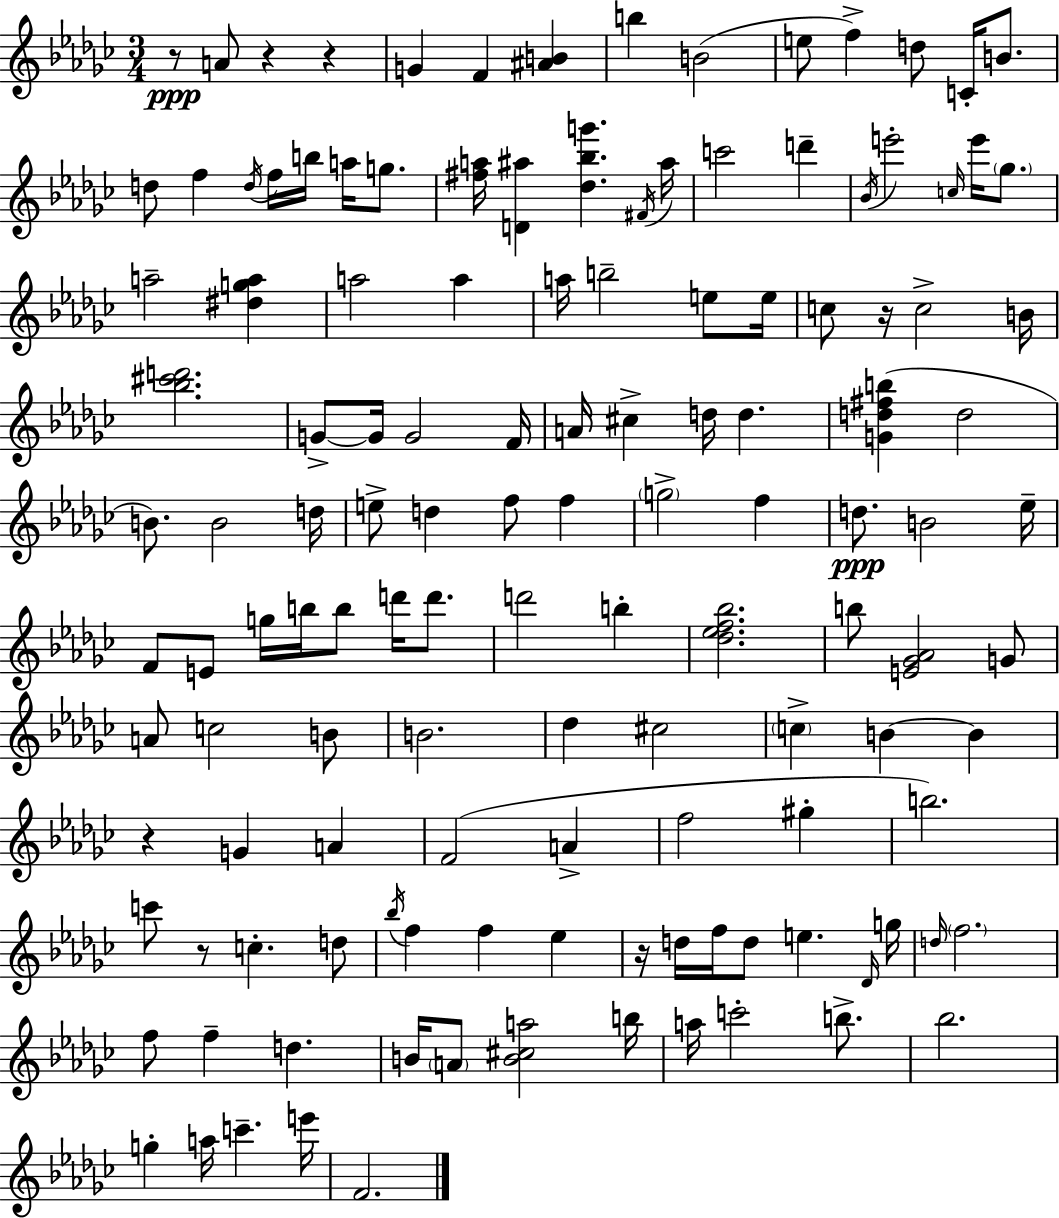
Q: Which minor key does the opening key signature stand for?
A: Eb minor